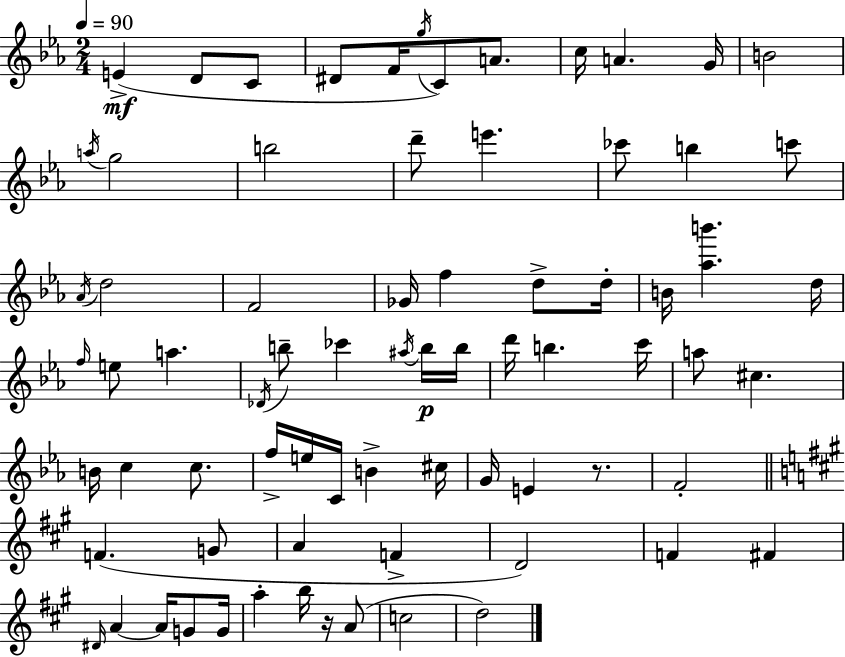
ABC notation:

X:1
T:
M:2/4
L:1/8
Q:1/4=90
K:Cm
(!mf!!accent!=E2 D C | ^D F/2 {/g/2} C) =A3/2 | c/2 =A3 G/2 | =B4 |
{/=a/2} g4 | =b4 | !tenuto!d' =e'3 | _c' =b2 =c' |
{/A/2} d4 | F4 | _G/2 f2 !accent!d .d/2 | =B/2 [a=b']3 d/2 |
{f/2} =e =a3 | {/_D/2} !tenuto!=b _c'2 {/^a/2} !p!=b/2 =b/2 | d'/2 =b3 c'/2 | =a ^c3 |
=B/2 c2 c3/2 | !accent!f/2 =e/2 C/2 !accent!=B2 ^c/2 | G/2 =E2 z3/2 | .F4 ||
K:A
(=F3 =G | A2 !accent!=F2 | D4) | =F2 ^F2 |
{^D/2} A2- A/2 =G =G/2 | .a2 b/2 z/2 (A | =c4 | d4) |]